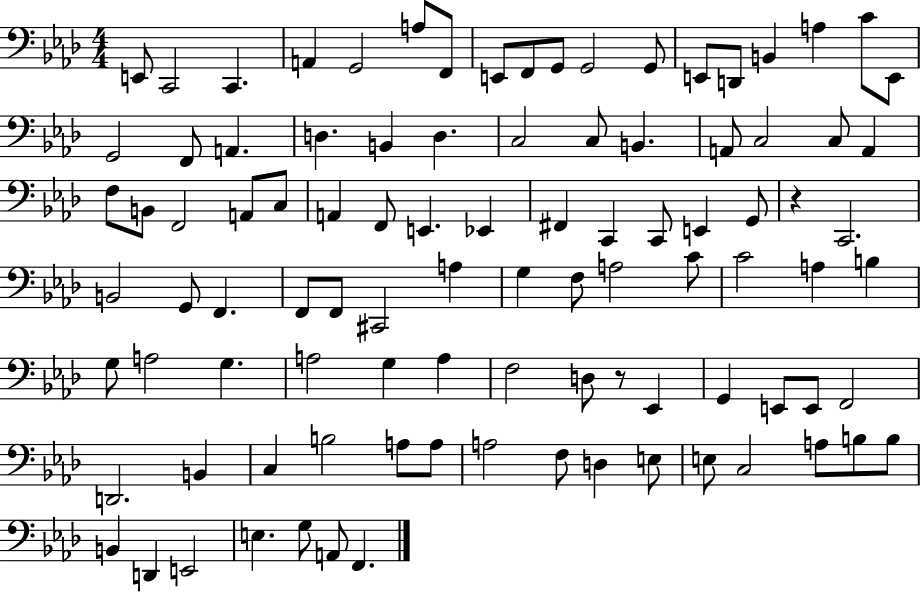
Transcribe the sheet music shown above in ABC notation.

X:1
T:
M:4/4
L:1/8
K:Ab clef=bass
=E,, C,,4 C,,3 | =A,,2 G,,4 =A, F,, | =E,, F,, G,, G,,4 G,, | =E,, =D,, =B,,2 =A,2 C =E,, |
G,,4 F,, =A,,3 | =D,3 =B,,2 =D,3 | C,4 C, =B,,3 | =A,, C,4 C, =A,,2 |
F, =B,, F,,4 =A,, C, | =A,,2 F,, =E,,3 _E,,2 | ^F,,2 C,,2 C,, =E,,2 G,, | z2 C,,6 |
=B,,4 G,, F,,3 | F,, F,, ^C,,4 =A,2 | G,2 F, =A,4 C | C4 =A,2 =B,2 |
G, =A,4 G,3 | =A,4 G,2 =A,2 | F,4 =D, z E,,2 | G,,2 =E,, =E,, F,,4 |
=D,,6 =B,,2 | C,2 =B,4 =A, =A, | =A,4 F, =D,2 =E, | =E, C,4 =A, =B, =B, |
=B,,2 =D,,2 =E,,4 | =E,3 G, =A,, F,,3 |]